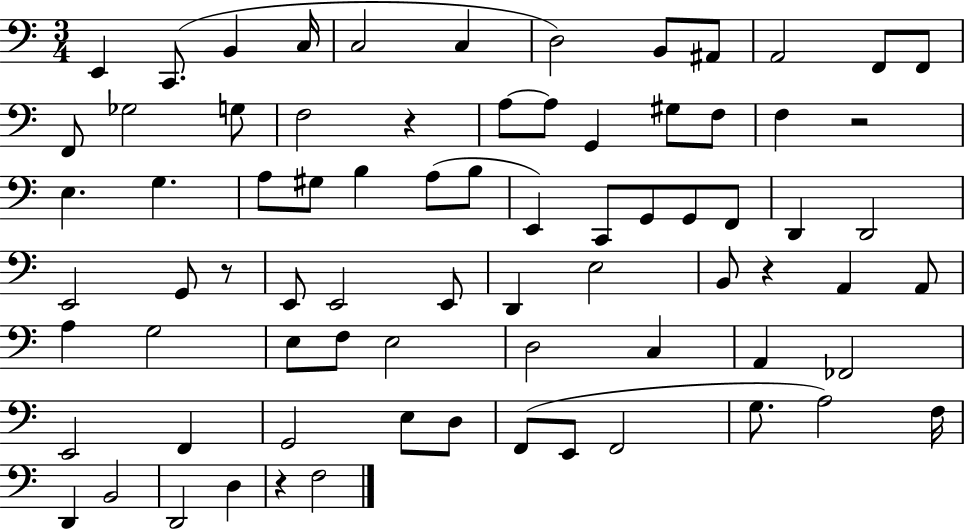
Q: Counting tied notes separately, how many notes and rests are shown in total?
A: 76